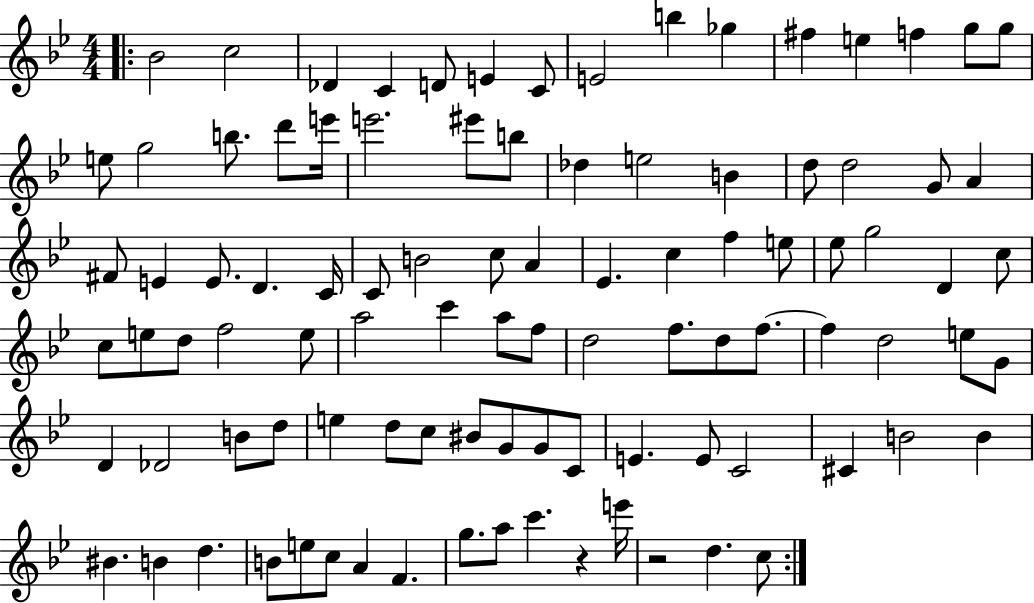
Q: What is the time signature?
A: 4/4